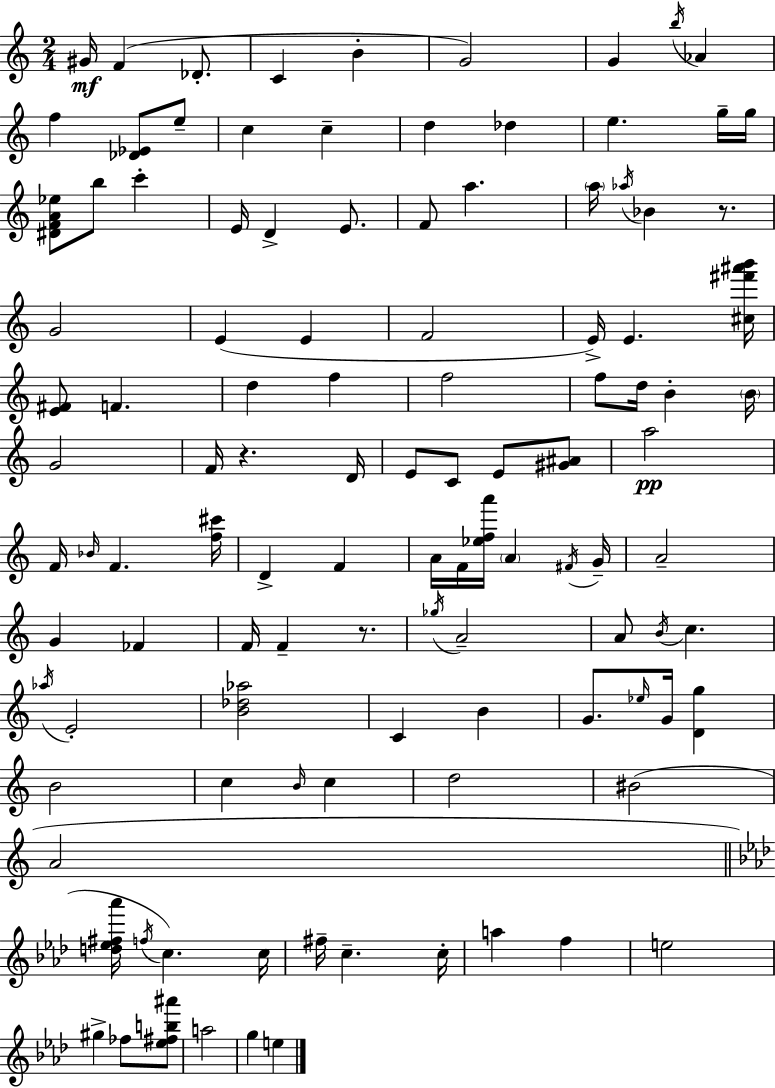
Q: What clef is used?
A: treble